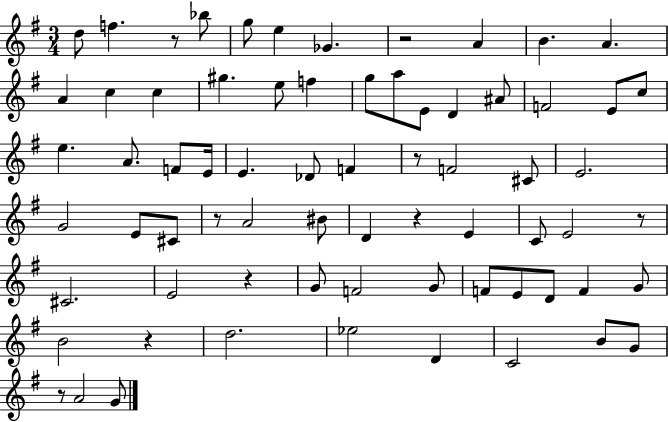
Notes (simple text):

D5/e F5/q. R/e Bb5/e G5/e E5/q Gb4/q. R/h A4/q B4/q. A4/q. A4/q C5/q C5/q G#5/q. E5/e F5/q G5/e A5/e E4/e D4/q A#4/e F4/h E4/e C5/e E5/q. A4/e. F4/e E4/s E4/q. Db4/e F4/q R/e F4/h C#4/e E4/h. G4/h E4/e C#4/e R/e A4/h B#4/e D4/q R/q E4/q C4/e E4/h R/e C#4/h. E4/h R/q G4/e F4/h G4/e F4/e E4/e D4/e F4/q G4/e B4/h R/q D5/h. Eb5/h D4/q C4/h B4/e G4/e R/e A4/h G4/e